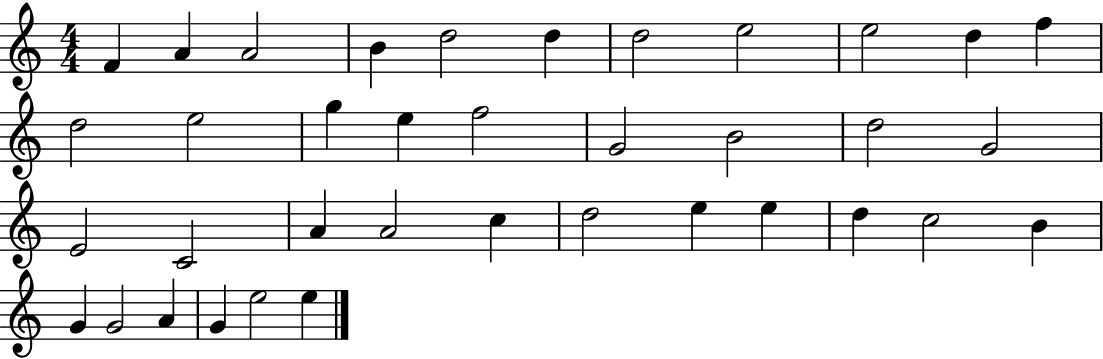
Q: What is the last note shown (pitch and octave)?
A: E5